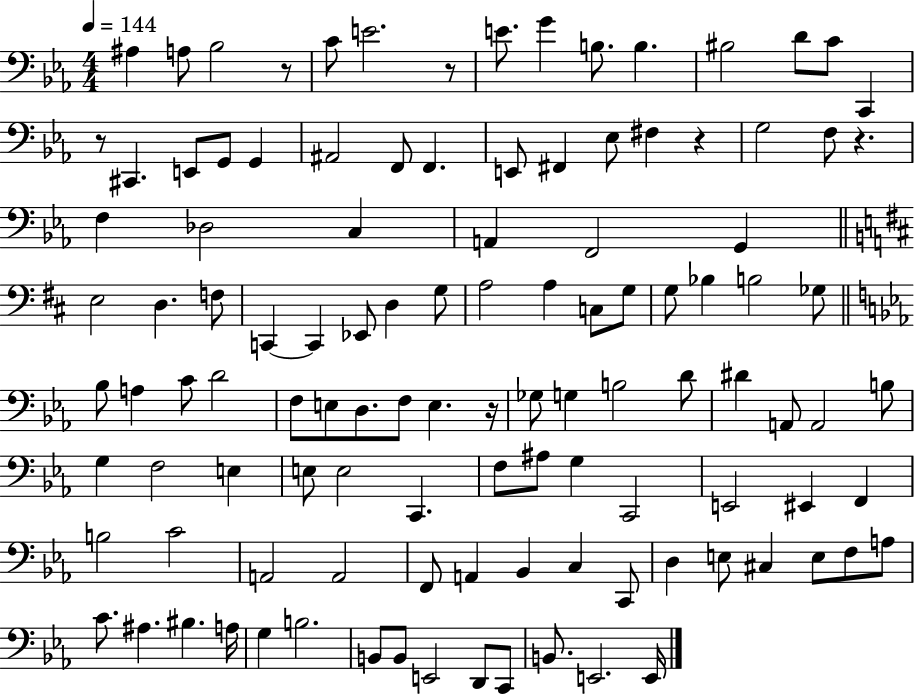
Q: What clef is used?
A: bass